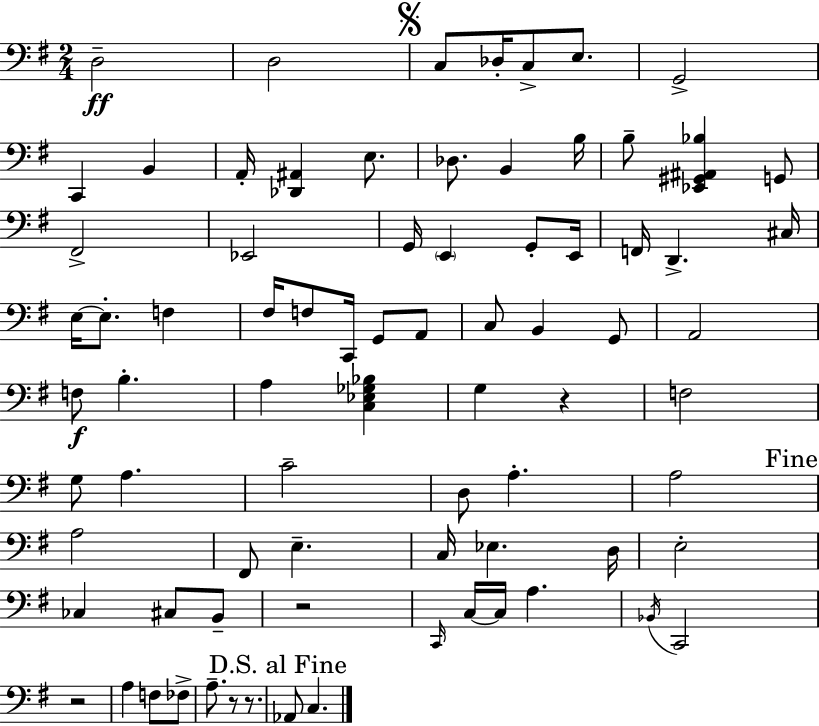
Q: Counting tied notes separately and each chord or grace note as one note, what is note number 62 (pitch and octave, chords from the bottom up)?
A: C2